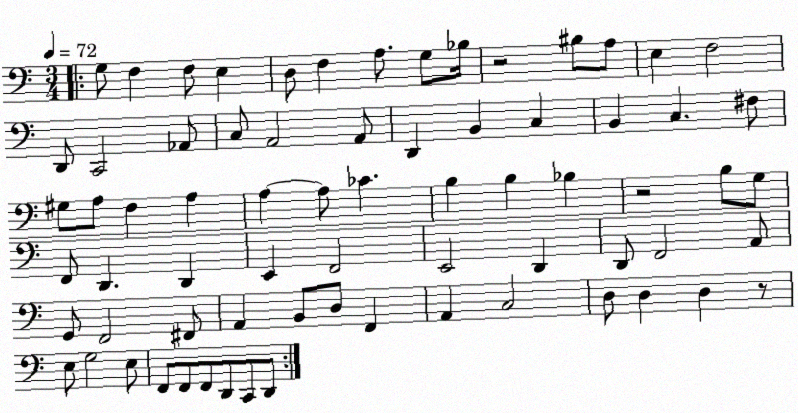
X:1
T:
M:3/4
L:1/8
Q:1/4=72
K:C clef=bass
|: G, F,2 F, E,2 | D, F,2 A,3/2 G, _B,/2 | z4 ^B, A, | E,2 F,4 |
D,, C,,4 _A,, | C, A,,4 A,, | D,,2 B,,2 C,2 | B,,2 C,3 ^F, |
^G, A, F,2 A,2 | A,2- A, _C3 | B,2 B,2 _B,2 | z4 B, G, |
F,, D,,3 D,,2 | E,,2 F,,4 | E,,4 D,,2 | D,, F,,4 A,, |
G,, F,,4 ^F,, | A,,2 B,, D, F,,2 | A,,2 C,4 | D, D,2 D,2 z |
E, G,4 E, | F,, F,, F,, D,, C,, D,, :|